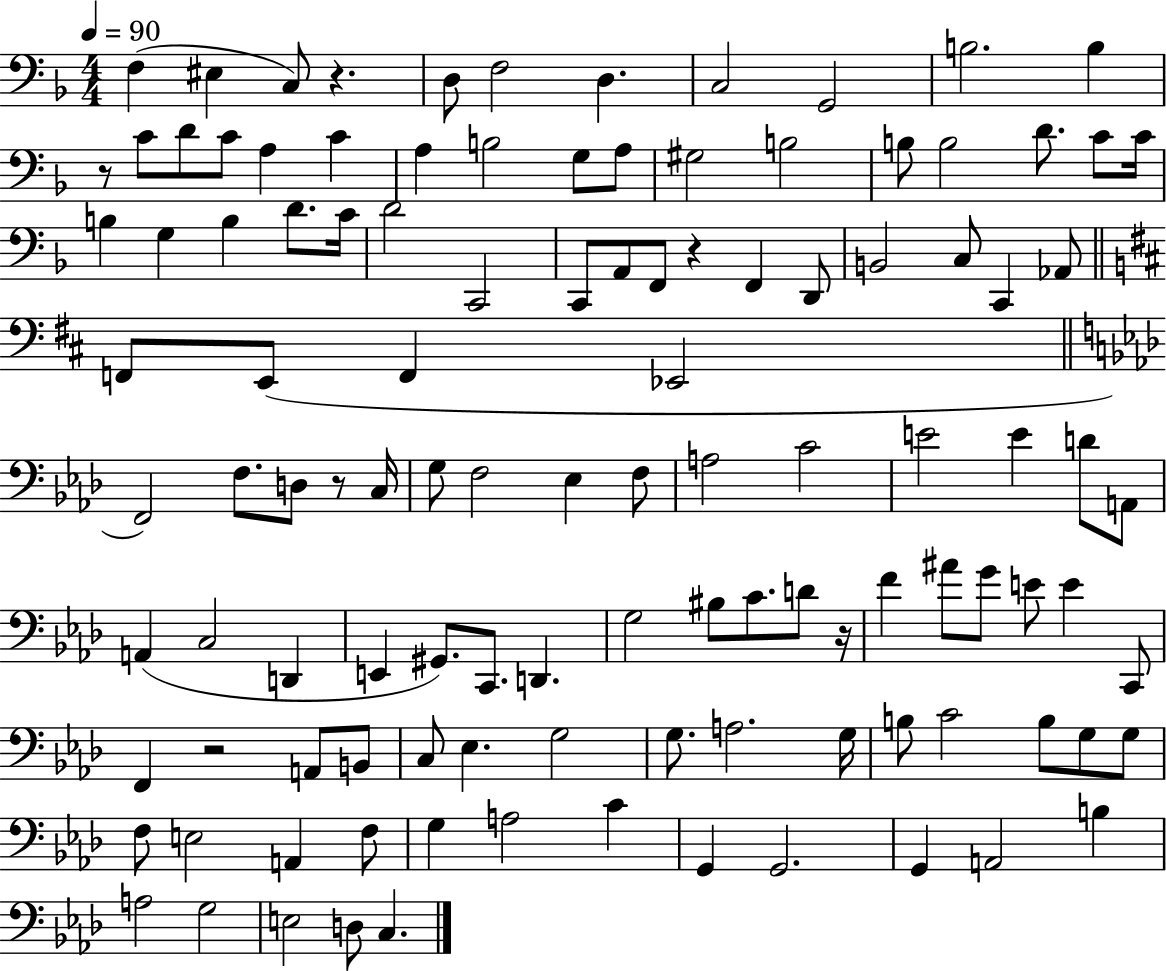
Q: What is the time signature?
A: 4/4